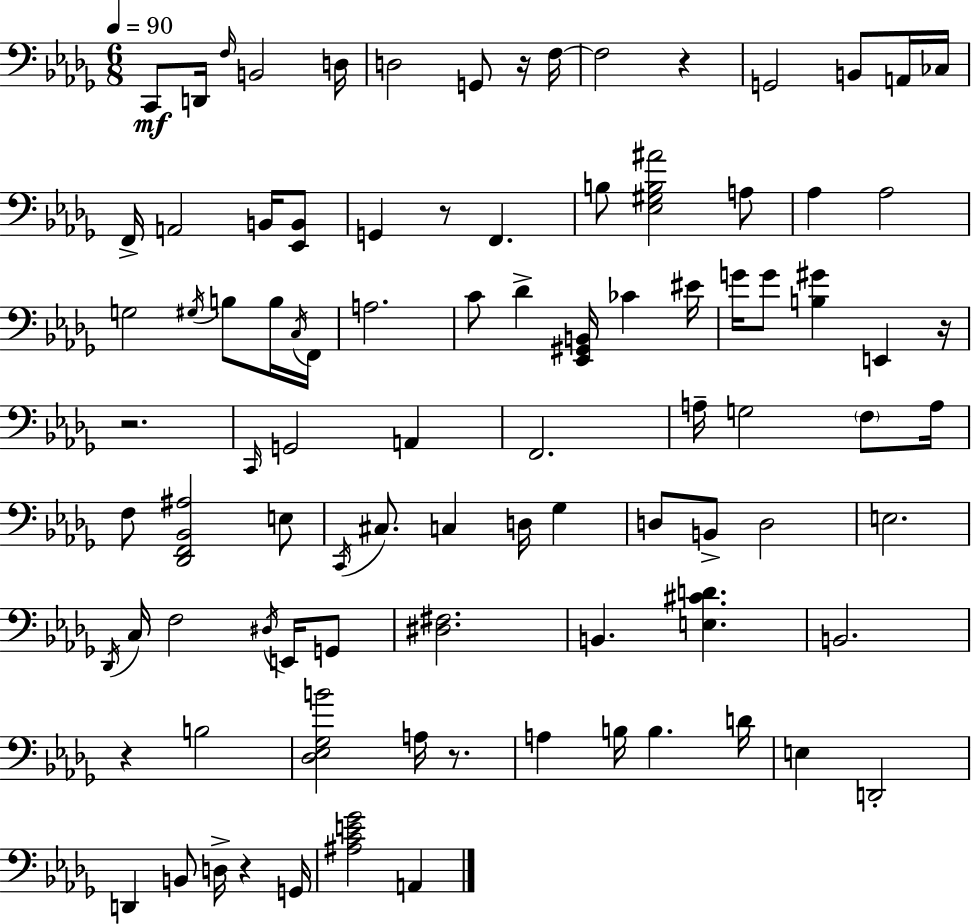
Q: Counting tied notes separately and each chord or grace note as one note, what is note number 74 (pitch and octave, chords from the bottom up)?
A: A3